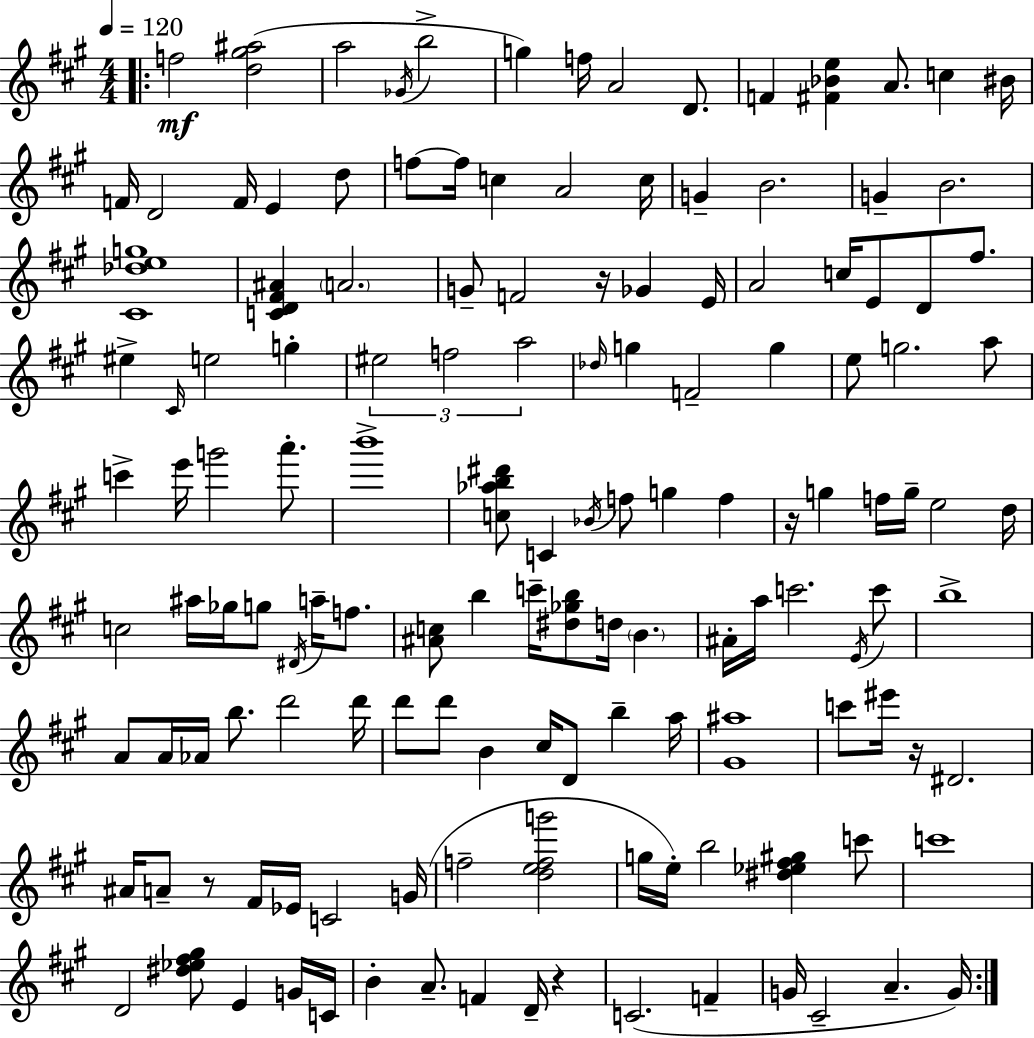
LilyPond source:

{
  \clef treble
  \numericTimeSignature
  \time 4/4
  \key a \major
  \tempo 4 = 120
  \repeat volta 2 { \bar ".|:" f''2\mf <d'' gis'' ais''>2( | a''2 \acciaccatura { ges'16 } b''2-> | g''4) f''16 a'2 d'8. | f'4 <fis' bes' e''>4 a'8. c''4 bis'16 | \break f'16 d'2 f'16 e'4 d''8 | f''8~ f''16 c''4 a'2 c''16 | g'4-- b'2. | g'4-- b'2. | \break <cis' des'' e'' g''>1 | <c' d' fis' ais'>4 \parenthesize a'2. | g'8-- f'2 r16 ges'4 e'16 | a'2 c''16 e'8 d'8 fis''8. | \break eis''4-> \grace { cis'16 } e''2 g''4-. | \tuplet 3/2 { eis''2 f''2 a''2 } | \grace { des''16 } g''4 f'2-- g''4 | e''8 g''2. a''8 | \break c'''4-> e'''16 g'''2 a'''8.-. | b'''1-> | <c'' aes'' b'' dis'''>8 c'4 \acciaccatura { bes'16 } f''8 g''4 f''4 | r16 g''4 f''16 g''16-- e''2 d''16 | \break c''2 ais''16 ges''16 g''8 \acciaccatura { dis'16 } a''16-- f''8. | <ais' c''>8 b''4 c'''16-- <dis'' ges'' b''>8 d''16 \parenthesize b'4. | ais'16-. a''16 c'''2. \acciaccatura { e'16 } c'''8 | b''1-> | \break a'8 a'16 aes'16 b''8. d'''2 d'''16 | d'''8 d'''8 b'4 cis''16 d'8 b''4-- a''16 | <gis' ais''>1 | c'''8 eis'''16 r16 dis'2. | \break ais'16 a'8-- r8 fis'16 ees'16 c'2 g'16( | f''2-- <d'' e'' f'' g'''>2 | g''16 e''16-.) b''2 <dis'' ees'' fis'' gis''>4 c'''8 | c'''1 | \break d'2 <dis'' ees'' fis'' gis''>8 e'4 g'16 c'16 | b'4-. a'8.-- f'4 d'16-- r4 | c'2.( f'4-- | g'16 cis'2-- a'4.-- g'16) | \break }
}